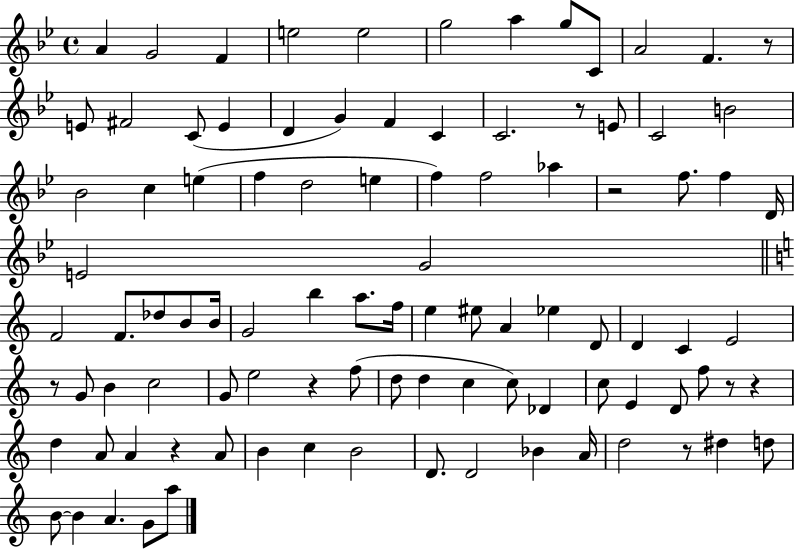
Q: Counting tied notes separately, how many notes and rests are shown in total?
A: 97